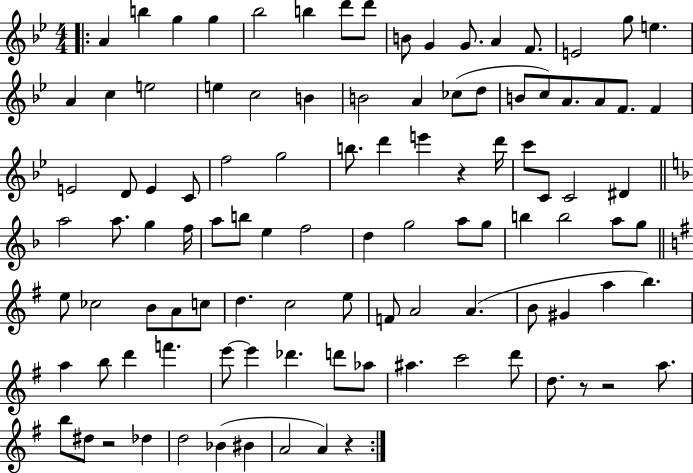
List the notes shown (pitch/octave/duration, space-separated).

A4/q B5/q G5/q G5/q Bb5/h B5/q D6/e D6/e B4/e G4/q G4/e. A4/q F4/e. E4/h G5/e E5/q. A4/q C5/q E5/h E5/q C5/h B4/q B4/h A4/q Cb5/e D5/e B4/e C5/e A4/e. A4/e F4/e. F4/q E4/h D4/e E4/q C4/e F5/h G5/h B5/e. D6/q E6/q R/q D6/s C6/e C4/e C4/h D#4/q A5/h A5/e. G5/q F5/s A5/e B5/e E5/q F5/h D5/q G5/h A5/e G5/e B5/q B5/h A5/e G5/e E5/e Cb5/h B4/e A4/e C5/e D5/q. C5/h E5/e F4/e A4/h A4/q. B4/e G#4/q A5/q B5/q. A5/q B5/e D6/q F6/q. E6/e E6/q Db6/q. D6/e Ab5/e A#5/q. C6/h D6/e D5/e. R/e R/h A5/e. B5/e D#5/e R/h Db5/q D5/h Bb4/q B#4/q A4/h A4/q R/q